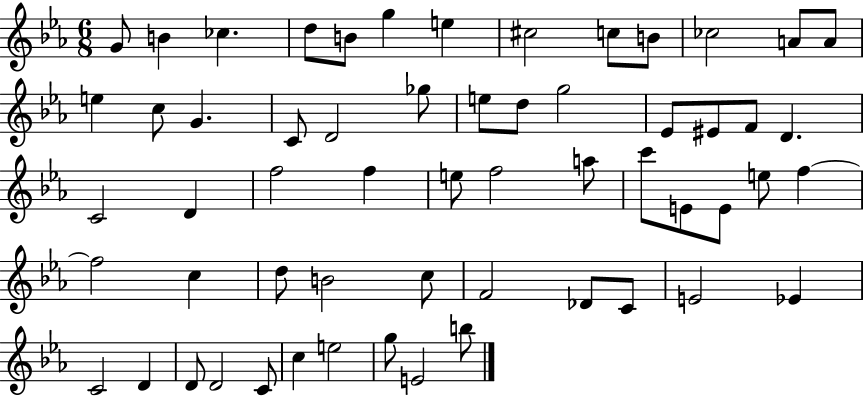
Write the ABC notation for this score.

X:1
T:
M:6/8
L:1/8
K:Eb
G =B2 _c3 | d =B g2 =e2 | ^c4 =c =B | _c4 =A =A |
=e2 c G3 | C D4 _g | =e d g4 | E ^E F D3 |
C4 D2 | f4 f2 | =e f4 =a | c' =E =E =e f2- |
f4 c2 | d =B4 c | F4 _D C | =E4 _E2 |
C4 D2 | D D4 C | c2 =e4 | g =E4 =b |]